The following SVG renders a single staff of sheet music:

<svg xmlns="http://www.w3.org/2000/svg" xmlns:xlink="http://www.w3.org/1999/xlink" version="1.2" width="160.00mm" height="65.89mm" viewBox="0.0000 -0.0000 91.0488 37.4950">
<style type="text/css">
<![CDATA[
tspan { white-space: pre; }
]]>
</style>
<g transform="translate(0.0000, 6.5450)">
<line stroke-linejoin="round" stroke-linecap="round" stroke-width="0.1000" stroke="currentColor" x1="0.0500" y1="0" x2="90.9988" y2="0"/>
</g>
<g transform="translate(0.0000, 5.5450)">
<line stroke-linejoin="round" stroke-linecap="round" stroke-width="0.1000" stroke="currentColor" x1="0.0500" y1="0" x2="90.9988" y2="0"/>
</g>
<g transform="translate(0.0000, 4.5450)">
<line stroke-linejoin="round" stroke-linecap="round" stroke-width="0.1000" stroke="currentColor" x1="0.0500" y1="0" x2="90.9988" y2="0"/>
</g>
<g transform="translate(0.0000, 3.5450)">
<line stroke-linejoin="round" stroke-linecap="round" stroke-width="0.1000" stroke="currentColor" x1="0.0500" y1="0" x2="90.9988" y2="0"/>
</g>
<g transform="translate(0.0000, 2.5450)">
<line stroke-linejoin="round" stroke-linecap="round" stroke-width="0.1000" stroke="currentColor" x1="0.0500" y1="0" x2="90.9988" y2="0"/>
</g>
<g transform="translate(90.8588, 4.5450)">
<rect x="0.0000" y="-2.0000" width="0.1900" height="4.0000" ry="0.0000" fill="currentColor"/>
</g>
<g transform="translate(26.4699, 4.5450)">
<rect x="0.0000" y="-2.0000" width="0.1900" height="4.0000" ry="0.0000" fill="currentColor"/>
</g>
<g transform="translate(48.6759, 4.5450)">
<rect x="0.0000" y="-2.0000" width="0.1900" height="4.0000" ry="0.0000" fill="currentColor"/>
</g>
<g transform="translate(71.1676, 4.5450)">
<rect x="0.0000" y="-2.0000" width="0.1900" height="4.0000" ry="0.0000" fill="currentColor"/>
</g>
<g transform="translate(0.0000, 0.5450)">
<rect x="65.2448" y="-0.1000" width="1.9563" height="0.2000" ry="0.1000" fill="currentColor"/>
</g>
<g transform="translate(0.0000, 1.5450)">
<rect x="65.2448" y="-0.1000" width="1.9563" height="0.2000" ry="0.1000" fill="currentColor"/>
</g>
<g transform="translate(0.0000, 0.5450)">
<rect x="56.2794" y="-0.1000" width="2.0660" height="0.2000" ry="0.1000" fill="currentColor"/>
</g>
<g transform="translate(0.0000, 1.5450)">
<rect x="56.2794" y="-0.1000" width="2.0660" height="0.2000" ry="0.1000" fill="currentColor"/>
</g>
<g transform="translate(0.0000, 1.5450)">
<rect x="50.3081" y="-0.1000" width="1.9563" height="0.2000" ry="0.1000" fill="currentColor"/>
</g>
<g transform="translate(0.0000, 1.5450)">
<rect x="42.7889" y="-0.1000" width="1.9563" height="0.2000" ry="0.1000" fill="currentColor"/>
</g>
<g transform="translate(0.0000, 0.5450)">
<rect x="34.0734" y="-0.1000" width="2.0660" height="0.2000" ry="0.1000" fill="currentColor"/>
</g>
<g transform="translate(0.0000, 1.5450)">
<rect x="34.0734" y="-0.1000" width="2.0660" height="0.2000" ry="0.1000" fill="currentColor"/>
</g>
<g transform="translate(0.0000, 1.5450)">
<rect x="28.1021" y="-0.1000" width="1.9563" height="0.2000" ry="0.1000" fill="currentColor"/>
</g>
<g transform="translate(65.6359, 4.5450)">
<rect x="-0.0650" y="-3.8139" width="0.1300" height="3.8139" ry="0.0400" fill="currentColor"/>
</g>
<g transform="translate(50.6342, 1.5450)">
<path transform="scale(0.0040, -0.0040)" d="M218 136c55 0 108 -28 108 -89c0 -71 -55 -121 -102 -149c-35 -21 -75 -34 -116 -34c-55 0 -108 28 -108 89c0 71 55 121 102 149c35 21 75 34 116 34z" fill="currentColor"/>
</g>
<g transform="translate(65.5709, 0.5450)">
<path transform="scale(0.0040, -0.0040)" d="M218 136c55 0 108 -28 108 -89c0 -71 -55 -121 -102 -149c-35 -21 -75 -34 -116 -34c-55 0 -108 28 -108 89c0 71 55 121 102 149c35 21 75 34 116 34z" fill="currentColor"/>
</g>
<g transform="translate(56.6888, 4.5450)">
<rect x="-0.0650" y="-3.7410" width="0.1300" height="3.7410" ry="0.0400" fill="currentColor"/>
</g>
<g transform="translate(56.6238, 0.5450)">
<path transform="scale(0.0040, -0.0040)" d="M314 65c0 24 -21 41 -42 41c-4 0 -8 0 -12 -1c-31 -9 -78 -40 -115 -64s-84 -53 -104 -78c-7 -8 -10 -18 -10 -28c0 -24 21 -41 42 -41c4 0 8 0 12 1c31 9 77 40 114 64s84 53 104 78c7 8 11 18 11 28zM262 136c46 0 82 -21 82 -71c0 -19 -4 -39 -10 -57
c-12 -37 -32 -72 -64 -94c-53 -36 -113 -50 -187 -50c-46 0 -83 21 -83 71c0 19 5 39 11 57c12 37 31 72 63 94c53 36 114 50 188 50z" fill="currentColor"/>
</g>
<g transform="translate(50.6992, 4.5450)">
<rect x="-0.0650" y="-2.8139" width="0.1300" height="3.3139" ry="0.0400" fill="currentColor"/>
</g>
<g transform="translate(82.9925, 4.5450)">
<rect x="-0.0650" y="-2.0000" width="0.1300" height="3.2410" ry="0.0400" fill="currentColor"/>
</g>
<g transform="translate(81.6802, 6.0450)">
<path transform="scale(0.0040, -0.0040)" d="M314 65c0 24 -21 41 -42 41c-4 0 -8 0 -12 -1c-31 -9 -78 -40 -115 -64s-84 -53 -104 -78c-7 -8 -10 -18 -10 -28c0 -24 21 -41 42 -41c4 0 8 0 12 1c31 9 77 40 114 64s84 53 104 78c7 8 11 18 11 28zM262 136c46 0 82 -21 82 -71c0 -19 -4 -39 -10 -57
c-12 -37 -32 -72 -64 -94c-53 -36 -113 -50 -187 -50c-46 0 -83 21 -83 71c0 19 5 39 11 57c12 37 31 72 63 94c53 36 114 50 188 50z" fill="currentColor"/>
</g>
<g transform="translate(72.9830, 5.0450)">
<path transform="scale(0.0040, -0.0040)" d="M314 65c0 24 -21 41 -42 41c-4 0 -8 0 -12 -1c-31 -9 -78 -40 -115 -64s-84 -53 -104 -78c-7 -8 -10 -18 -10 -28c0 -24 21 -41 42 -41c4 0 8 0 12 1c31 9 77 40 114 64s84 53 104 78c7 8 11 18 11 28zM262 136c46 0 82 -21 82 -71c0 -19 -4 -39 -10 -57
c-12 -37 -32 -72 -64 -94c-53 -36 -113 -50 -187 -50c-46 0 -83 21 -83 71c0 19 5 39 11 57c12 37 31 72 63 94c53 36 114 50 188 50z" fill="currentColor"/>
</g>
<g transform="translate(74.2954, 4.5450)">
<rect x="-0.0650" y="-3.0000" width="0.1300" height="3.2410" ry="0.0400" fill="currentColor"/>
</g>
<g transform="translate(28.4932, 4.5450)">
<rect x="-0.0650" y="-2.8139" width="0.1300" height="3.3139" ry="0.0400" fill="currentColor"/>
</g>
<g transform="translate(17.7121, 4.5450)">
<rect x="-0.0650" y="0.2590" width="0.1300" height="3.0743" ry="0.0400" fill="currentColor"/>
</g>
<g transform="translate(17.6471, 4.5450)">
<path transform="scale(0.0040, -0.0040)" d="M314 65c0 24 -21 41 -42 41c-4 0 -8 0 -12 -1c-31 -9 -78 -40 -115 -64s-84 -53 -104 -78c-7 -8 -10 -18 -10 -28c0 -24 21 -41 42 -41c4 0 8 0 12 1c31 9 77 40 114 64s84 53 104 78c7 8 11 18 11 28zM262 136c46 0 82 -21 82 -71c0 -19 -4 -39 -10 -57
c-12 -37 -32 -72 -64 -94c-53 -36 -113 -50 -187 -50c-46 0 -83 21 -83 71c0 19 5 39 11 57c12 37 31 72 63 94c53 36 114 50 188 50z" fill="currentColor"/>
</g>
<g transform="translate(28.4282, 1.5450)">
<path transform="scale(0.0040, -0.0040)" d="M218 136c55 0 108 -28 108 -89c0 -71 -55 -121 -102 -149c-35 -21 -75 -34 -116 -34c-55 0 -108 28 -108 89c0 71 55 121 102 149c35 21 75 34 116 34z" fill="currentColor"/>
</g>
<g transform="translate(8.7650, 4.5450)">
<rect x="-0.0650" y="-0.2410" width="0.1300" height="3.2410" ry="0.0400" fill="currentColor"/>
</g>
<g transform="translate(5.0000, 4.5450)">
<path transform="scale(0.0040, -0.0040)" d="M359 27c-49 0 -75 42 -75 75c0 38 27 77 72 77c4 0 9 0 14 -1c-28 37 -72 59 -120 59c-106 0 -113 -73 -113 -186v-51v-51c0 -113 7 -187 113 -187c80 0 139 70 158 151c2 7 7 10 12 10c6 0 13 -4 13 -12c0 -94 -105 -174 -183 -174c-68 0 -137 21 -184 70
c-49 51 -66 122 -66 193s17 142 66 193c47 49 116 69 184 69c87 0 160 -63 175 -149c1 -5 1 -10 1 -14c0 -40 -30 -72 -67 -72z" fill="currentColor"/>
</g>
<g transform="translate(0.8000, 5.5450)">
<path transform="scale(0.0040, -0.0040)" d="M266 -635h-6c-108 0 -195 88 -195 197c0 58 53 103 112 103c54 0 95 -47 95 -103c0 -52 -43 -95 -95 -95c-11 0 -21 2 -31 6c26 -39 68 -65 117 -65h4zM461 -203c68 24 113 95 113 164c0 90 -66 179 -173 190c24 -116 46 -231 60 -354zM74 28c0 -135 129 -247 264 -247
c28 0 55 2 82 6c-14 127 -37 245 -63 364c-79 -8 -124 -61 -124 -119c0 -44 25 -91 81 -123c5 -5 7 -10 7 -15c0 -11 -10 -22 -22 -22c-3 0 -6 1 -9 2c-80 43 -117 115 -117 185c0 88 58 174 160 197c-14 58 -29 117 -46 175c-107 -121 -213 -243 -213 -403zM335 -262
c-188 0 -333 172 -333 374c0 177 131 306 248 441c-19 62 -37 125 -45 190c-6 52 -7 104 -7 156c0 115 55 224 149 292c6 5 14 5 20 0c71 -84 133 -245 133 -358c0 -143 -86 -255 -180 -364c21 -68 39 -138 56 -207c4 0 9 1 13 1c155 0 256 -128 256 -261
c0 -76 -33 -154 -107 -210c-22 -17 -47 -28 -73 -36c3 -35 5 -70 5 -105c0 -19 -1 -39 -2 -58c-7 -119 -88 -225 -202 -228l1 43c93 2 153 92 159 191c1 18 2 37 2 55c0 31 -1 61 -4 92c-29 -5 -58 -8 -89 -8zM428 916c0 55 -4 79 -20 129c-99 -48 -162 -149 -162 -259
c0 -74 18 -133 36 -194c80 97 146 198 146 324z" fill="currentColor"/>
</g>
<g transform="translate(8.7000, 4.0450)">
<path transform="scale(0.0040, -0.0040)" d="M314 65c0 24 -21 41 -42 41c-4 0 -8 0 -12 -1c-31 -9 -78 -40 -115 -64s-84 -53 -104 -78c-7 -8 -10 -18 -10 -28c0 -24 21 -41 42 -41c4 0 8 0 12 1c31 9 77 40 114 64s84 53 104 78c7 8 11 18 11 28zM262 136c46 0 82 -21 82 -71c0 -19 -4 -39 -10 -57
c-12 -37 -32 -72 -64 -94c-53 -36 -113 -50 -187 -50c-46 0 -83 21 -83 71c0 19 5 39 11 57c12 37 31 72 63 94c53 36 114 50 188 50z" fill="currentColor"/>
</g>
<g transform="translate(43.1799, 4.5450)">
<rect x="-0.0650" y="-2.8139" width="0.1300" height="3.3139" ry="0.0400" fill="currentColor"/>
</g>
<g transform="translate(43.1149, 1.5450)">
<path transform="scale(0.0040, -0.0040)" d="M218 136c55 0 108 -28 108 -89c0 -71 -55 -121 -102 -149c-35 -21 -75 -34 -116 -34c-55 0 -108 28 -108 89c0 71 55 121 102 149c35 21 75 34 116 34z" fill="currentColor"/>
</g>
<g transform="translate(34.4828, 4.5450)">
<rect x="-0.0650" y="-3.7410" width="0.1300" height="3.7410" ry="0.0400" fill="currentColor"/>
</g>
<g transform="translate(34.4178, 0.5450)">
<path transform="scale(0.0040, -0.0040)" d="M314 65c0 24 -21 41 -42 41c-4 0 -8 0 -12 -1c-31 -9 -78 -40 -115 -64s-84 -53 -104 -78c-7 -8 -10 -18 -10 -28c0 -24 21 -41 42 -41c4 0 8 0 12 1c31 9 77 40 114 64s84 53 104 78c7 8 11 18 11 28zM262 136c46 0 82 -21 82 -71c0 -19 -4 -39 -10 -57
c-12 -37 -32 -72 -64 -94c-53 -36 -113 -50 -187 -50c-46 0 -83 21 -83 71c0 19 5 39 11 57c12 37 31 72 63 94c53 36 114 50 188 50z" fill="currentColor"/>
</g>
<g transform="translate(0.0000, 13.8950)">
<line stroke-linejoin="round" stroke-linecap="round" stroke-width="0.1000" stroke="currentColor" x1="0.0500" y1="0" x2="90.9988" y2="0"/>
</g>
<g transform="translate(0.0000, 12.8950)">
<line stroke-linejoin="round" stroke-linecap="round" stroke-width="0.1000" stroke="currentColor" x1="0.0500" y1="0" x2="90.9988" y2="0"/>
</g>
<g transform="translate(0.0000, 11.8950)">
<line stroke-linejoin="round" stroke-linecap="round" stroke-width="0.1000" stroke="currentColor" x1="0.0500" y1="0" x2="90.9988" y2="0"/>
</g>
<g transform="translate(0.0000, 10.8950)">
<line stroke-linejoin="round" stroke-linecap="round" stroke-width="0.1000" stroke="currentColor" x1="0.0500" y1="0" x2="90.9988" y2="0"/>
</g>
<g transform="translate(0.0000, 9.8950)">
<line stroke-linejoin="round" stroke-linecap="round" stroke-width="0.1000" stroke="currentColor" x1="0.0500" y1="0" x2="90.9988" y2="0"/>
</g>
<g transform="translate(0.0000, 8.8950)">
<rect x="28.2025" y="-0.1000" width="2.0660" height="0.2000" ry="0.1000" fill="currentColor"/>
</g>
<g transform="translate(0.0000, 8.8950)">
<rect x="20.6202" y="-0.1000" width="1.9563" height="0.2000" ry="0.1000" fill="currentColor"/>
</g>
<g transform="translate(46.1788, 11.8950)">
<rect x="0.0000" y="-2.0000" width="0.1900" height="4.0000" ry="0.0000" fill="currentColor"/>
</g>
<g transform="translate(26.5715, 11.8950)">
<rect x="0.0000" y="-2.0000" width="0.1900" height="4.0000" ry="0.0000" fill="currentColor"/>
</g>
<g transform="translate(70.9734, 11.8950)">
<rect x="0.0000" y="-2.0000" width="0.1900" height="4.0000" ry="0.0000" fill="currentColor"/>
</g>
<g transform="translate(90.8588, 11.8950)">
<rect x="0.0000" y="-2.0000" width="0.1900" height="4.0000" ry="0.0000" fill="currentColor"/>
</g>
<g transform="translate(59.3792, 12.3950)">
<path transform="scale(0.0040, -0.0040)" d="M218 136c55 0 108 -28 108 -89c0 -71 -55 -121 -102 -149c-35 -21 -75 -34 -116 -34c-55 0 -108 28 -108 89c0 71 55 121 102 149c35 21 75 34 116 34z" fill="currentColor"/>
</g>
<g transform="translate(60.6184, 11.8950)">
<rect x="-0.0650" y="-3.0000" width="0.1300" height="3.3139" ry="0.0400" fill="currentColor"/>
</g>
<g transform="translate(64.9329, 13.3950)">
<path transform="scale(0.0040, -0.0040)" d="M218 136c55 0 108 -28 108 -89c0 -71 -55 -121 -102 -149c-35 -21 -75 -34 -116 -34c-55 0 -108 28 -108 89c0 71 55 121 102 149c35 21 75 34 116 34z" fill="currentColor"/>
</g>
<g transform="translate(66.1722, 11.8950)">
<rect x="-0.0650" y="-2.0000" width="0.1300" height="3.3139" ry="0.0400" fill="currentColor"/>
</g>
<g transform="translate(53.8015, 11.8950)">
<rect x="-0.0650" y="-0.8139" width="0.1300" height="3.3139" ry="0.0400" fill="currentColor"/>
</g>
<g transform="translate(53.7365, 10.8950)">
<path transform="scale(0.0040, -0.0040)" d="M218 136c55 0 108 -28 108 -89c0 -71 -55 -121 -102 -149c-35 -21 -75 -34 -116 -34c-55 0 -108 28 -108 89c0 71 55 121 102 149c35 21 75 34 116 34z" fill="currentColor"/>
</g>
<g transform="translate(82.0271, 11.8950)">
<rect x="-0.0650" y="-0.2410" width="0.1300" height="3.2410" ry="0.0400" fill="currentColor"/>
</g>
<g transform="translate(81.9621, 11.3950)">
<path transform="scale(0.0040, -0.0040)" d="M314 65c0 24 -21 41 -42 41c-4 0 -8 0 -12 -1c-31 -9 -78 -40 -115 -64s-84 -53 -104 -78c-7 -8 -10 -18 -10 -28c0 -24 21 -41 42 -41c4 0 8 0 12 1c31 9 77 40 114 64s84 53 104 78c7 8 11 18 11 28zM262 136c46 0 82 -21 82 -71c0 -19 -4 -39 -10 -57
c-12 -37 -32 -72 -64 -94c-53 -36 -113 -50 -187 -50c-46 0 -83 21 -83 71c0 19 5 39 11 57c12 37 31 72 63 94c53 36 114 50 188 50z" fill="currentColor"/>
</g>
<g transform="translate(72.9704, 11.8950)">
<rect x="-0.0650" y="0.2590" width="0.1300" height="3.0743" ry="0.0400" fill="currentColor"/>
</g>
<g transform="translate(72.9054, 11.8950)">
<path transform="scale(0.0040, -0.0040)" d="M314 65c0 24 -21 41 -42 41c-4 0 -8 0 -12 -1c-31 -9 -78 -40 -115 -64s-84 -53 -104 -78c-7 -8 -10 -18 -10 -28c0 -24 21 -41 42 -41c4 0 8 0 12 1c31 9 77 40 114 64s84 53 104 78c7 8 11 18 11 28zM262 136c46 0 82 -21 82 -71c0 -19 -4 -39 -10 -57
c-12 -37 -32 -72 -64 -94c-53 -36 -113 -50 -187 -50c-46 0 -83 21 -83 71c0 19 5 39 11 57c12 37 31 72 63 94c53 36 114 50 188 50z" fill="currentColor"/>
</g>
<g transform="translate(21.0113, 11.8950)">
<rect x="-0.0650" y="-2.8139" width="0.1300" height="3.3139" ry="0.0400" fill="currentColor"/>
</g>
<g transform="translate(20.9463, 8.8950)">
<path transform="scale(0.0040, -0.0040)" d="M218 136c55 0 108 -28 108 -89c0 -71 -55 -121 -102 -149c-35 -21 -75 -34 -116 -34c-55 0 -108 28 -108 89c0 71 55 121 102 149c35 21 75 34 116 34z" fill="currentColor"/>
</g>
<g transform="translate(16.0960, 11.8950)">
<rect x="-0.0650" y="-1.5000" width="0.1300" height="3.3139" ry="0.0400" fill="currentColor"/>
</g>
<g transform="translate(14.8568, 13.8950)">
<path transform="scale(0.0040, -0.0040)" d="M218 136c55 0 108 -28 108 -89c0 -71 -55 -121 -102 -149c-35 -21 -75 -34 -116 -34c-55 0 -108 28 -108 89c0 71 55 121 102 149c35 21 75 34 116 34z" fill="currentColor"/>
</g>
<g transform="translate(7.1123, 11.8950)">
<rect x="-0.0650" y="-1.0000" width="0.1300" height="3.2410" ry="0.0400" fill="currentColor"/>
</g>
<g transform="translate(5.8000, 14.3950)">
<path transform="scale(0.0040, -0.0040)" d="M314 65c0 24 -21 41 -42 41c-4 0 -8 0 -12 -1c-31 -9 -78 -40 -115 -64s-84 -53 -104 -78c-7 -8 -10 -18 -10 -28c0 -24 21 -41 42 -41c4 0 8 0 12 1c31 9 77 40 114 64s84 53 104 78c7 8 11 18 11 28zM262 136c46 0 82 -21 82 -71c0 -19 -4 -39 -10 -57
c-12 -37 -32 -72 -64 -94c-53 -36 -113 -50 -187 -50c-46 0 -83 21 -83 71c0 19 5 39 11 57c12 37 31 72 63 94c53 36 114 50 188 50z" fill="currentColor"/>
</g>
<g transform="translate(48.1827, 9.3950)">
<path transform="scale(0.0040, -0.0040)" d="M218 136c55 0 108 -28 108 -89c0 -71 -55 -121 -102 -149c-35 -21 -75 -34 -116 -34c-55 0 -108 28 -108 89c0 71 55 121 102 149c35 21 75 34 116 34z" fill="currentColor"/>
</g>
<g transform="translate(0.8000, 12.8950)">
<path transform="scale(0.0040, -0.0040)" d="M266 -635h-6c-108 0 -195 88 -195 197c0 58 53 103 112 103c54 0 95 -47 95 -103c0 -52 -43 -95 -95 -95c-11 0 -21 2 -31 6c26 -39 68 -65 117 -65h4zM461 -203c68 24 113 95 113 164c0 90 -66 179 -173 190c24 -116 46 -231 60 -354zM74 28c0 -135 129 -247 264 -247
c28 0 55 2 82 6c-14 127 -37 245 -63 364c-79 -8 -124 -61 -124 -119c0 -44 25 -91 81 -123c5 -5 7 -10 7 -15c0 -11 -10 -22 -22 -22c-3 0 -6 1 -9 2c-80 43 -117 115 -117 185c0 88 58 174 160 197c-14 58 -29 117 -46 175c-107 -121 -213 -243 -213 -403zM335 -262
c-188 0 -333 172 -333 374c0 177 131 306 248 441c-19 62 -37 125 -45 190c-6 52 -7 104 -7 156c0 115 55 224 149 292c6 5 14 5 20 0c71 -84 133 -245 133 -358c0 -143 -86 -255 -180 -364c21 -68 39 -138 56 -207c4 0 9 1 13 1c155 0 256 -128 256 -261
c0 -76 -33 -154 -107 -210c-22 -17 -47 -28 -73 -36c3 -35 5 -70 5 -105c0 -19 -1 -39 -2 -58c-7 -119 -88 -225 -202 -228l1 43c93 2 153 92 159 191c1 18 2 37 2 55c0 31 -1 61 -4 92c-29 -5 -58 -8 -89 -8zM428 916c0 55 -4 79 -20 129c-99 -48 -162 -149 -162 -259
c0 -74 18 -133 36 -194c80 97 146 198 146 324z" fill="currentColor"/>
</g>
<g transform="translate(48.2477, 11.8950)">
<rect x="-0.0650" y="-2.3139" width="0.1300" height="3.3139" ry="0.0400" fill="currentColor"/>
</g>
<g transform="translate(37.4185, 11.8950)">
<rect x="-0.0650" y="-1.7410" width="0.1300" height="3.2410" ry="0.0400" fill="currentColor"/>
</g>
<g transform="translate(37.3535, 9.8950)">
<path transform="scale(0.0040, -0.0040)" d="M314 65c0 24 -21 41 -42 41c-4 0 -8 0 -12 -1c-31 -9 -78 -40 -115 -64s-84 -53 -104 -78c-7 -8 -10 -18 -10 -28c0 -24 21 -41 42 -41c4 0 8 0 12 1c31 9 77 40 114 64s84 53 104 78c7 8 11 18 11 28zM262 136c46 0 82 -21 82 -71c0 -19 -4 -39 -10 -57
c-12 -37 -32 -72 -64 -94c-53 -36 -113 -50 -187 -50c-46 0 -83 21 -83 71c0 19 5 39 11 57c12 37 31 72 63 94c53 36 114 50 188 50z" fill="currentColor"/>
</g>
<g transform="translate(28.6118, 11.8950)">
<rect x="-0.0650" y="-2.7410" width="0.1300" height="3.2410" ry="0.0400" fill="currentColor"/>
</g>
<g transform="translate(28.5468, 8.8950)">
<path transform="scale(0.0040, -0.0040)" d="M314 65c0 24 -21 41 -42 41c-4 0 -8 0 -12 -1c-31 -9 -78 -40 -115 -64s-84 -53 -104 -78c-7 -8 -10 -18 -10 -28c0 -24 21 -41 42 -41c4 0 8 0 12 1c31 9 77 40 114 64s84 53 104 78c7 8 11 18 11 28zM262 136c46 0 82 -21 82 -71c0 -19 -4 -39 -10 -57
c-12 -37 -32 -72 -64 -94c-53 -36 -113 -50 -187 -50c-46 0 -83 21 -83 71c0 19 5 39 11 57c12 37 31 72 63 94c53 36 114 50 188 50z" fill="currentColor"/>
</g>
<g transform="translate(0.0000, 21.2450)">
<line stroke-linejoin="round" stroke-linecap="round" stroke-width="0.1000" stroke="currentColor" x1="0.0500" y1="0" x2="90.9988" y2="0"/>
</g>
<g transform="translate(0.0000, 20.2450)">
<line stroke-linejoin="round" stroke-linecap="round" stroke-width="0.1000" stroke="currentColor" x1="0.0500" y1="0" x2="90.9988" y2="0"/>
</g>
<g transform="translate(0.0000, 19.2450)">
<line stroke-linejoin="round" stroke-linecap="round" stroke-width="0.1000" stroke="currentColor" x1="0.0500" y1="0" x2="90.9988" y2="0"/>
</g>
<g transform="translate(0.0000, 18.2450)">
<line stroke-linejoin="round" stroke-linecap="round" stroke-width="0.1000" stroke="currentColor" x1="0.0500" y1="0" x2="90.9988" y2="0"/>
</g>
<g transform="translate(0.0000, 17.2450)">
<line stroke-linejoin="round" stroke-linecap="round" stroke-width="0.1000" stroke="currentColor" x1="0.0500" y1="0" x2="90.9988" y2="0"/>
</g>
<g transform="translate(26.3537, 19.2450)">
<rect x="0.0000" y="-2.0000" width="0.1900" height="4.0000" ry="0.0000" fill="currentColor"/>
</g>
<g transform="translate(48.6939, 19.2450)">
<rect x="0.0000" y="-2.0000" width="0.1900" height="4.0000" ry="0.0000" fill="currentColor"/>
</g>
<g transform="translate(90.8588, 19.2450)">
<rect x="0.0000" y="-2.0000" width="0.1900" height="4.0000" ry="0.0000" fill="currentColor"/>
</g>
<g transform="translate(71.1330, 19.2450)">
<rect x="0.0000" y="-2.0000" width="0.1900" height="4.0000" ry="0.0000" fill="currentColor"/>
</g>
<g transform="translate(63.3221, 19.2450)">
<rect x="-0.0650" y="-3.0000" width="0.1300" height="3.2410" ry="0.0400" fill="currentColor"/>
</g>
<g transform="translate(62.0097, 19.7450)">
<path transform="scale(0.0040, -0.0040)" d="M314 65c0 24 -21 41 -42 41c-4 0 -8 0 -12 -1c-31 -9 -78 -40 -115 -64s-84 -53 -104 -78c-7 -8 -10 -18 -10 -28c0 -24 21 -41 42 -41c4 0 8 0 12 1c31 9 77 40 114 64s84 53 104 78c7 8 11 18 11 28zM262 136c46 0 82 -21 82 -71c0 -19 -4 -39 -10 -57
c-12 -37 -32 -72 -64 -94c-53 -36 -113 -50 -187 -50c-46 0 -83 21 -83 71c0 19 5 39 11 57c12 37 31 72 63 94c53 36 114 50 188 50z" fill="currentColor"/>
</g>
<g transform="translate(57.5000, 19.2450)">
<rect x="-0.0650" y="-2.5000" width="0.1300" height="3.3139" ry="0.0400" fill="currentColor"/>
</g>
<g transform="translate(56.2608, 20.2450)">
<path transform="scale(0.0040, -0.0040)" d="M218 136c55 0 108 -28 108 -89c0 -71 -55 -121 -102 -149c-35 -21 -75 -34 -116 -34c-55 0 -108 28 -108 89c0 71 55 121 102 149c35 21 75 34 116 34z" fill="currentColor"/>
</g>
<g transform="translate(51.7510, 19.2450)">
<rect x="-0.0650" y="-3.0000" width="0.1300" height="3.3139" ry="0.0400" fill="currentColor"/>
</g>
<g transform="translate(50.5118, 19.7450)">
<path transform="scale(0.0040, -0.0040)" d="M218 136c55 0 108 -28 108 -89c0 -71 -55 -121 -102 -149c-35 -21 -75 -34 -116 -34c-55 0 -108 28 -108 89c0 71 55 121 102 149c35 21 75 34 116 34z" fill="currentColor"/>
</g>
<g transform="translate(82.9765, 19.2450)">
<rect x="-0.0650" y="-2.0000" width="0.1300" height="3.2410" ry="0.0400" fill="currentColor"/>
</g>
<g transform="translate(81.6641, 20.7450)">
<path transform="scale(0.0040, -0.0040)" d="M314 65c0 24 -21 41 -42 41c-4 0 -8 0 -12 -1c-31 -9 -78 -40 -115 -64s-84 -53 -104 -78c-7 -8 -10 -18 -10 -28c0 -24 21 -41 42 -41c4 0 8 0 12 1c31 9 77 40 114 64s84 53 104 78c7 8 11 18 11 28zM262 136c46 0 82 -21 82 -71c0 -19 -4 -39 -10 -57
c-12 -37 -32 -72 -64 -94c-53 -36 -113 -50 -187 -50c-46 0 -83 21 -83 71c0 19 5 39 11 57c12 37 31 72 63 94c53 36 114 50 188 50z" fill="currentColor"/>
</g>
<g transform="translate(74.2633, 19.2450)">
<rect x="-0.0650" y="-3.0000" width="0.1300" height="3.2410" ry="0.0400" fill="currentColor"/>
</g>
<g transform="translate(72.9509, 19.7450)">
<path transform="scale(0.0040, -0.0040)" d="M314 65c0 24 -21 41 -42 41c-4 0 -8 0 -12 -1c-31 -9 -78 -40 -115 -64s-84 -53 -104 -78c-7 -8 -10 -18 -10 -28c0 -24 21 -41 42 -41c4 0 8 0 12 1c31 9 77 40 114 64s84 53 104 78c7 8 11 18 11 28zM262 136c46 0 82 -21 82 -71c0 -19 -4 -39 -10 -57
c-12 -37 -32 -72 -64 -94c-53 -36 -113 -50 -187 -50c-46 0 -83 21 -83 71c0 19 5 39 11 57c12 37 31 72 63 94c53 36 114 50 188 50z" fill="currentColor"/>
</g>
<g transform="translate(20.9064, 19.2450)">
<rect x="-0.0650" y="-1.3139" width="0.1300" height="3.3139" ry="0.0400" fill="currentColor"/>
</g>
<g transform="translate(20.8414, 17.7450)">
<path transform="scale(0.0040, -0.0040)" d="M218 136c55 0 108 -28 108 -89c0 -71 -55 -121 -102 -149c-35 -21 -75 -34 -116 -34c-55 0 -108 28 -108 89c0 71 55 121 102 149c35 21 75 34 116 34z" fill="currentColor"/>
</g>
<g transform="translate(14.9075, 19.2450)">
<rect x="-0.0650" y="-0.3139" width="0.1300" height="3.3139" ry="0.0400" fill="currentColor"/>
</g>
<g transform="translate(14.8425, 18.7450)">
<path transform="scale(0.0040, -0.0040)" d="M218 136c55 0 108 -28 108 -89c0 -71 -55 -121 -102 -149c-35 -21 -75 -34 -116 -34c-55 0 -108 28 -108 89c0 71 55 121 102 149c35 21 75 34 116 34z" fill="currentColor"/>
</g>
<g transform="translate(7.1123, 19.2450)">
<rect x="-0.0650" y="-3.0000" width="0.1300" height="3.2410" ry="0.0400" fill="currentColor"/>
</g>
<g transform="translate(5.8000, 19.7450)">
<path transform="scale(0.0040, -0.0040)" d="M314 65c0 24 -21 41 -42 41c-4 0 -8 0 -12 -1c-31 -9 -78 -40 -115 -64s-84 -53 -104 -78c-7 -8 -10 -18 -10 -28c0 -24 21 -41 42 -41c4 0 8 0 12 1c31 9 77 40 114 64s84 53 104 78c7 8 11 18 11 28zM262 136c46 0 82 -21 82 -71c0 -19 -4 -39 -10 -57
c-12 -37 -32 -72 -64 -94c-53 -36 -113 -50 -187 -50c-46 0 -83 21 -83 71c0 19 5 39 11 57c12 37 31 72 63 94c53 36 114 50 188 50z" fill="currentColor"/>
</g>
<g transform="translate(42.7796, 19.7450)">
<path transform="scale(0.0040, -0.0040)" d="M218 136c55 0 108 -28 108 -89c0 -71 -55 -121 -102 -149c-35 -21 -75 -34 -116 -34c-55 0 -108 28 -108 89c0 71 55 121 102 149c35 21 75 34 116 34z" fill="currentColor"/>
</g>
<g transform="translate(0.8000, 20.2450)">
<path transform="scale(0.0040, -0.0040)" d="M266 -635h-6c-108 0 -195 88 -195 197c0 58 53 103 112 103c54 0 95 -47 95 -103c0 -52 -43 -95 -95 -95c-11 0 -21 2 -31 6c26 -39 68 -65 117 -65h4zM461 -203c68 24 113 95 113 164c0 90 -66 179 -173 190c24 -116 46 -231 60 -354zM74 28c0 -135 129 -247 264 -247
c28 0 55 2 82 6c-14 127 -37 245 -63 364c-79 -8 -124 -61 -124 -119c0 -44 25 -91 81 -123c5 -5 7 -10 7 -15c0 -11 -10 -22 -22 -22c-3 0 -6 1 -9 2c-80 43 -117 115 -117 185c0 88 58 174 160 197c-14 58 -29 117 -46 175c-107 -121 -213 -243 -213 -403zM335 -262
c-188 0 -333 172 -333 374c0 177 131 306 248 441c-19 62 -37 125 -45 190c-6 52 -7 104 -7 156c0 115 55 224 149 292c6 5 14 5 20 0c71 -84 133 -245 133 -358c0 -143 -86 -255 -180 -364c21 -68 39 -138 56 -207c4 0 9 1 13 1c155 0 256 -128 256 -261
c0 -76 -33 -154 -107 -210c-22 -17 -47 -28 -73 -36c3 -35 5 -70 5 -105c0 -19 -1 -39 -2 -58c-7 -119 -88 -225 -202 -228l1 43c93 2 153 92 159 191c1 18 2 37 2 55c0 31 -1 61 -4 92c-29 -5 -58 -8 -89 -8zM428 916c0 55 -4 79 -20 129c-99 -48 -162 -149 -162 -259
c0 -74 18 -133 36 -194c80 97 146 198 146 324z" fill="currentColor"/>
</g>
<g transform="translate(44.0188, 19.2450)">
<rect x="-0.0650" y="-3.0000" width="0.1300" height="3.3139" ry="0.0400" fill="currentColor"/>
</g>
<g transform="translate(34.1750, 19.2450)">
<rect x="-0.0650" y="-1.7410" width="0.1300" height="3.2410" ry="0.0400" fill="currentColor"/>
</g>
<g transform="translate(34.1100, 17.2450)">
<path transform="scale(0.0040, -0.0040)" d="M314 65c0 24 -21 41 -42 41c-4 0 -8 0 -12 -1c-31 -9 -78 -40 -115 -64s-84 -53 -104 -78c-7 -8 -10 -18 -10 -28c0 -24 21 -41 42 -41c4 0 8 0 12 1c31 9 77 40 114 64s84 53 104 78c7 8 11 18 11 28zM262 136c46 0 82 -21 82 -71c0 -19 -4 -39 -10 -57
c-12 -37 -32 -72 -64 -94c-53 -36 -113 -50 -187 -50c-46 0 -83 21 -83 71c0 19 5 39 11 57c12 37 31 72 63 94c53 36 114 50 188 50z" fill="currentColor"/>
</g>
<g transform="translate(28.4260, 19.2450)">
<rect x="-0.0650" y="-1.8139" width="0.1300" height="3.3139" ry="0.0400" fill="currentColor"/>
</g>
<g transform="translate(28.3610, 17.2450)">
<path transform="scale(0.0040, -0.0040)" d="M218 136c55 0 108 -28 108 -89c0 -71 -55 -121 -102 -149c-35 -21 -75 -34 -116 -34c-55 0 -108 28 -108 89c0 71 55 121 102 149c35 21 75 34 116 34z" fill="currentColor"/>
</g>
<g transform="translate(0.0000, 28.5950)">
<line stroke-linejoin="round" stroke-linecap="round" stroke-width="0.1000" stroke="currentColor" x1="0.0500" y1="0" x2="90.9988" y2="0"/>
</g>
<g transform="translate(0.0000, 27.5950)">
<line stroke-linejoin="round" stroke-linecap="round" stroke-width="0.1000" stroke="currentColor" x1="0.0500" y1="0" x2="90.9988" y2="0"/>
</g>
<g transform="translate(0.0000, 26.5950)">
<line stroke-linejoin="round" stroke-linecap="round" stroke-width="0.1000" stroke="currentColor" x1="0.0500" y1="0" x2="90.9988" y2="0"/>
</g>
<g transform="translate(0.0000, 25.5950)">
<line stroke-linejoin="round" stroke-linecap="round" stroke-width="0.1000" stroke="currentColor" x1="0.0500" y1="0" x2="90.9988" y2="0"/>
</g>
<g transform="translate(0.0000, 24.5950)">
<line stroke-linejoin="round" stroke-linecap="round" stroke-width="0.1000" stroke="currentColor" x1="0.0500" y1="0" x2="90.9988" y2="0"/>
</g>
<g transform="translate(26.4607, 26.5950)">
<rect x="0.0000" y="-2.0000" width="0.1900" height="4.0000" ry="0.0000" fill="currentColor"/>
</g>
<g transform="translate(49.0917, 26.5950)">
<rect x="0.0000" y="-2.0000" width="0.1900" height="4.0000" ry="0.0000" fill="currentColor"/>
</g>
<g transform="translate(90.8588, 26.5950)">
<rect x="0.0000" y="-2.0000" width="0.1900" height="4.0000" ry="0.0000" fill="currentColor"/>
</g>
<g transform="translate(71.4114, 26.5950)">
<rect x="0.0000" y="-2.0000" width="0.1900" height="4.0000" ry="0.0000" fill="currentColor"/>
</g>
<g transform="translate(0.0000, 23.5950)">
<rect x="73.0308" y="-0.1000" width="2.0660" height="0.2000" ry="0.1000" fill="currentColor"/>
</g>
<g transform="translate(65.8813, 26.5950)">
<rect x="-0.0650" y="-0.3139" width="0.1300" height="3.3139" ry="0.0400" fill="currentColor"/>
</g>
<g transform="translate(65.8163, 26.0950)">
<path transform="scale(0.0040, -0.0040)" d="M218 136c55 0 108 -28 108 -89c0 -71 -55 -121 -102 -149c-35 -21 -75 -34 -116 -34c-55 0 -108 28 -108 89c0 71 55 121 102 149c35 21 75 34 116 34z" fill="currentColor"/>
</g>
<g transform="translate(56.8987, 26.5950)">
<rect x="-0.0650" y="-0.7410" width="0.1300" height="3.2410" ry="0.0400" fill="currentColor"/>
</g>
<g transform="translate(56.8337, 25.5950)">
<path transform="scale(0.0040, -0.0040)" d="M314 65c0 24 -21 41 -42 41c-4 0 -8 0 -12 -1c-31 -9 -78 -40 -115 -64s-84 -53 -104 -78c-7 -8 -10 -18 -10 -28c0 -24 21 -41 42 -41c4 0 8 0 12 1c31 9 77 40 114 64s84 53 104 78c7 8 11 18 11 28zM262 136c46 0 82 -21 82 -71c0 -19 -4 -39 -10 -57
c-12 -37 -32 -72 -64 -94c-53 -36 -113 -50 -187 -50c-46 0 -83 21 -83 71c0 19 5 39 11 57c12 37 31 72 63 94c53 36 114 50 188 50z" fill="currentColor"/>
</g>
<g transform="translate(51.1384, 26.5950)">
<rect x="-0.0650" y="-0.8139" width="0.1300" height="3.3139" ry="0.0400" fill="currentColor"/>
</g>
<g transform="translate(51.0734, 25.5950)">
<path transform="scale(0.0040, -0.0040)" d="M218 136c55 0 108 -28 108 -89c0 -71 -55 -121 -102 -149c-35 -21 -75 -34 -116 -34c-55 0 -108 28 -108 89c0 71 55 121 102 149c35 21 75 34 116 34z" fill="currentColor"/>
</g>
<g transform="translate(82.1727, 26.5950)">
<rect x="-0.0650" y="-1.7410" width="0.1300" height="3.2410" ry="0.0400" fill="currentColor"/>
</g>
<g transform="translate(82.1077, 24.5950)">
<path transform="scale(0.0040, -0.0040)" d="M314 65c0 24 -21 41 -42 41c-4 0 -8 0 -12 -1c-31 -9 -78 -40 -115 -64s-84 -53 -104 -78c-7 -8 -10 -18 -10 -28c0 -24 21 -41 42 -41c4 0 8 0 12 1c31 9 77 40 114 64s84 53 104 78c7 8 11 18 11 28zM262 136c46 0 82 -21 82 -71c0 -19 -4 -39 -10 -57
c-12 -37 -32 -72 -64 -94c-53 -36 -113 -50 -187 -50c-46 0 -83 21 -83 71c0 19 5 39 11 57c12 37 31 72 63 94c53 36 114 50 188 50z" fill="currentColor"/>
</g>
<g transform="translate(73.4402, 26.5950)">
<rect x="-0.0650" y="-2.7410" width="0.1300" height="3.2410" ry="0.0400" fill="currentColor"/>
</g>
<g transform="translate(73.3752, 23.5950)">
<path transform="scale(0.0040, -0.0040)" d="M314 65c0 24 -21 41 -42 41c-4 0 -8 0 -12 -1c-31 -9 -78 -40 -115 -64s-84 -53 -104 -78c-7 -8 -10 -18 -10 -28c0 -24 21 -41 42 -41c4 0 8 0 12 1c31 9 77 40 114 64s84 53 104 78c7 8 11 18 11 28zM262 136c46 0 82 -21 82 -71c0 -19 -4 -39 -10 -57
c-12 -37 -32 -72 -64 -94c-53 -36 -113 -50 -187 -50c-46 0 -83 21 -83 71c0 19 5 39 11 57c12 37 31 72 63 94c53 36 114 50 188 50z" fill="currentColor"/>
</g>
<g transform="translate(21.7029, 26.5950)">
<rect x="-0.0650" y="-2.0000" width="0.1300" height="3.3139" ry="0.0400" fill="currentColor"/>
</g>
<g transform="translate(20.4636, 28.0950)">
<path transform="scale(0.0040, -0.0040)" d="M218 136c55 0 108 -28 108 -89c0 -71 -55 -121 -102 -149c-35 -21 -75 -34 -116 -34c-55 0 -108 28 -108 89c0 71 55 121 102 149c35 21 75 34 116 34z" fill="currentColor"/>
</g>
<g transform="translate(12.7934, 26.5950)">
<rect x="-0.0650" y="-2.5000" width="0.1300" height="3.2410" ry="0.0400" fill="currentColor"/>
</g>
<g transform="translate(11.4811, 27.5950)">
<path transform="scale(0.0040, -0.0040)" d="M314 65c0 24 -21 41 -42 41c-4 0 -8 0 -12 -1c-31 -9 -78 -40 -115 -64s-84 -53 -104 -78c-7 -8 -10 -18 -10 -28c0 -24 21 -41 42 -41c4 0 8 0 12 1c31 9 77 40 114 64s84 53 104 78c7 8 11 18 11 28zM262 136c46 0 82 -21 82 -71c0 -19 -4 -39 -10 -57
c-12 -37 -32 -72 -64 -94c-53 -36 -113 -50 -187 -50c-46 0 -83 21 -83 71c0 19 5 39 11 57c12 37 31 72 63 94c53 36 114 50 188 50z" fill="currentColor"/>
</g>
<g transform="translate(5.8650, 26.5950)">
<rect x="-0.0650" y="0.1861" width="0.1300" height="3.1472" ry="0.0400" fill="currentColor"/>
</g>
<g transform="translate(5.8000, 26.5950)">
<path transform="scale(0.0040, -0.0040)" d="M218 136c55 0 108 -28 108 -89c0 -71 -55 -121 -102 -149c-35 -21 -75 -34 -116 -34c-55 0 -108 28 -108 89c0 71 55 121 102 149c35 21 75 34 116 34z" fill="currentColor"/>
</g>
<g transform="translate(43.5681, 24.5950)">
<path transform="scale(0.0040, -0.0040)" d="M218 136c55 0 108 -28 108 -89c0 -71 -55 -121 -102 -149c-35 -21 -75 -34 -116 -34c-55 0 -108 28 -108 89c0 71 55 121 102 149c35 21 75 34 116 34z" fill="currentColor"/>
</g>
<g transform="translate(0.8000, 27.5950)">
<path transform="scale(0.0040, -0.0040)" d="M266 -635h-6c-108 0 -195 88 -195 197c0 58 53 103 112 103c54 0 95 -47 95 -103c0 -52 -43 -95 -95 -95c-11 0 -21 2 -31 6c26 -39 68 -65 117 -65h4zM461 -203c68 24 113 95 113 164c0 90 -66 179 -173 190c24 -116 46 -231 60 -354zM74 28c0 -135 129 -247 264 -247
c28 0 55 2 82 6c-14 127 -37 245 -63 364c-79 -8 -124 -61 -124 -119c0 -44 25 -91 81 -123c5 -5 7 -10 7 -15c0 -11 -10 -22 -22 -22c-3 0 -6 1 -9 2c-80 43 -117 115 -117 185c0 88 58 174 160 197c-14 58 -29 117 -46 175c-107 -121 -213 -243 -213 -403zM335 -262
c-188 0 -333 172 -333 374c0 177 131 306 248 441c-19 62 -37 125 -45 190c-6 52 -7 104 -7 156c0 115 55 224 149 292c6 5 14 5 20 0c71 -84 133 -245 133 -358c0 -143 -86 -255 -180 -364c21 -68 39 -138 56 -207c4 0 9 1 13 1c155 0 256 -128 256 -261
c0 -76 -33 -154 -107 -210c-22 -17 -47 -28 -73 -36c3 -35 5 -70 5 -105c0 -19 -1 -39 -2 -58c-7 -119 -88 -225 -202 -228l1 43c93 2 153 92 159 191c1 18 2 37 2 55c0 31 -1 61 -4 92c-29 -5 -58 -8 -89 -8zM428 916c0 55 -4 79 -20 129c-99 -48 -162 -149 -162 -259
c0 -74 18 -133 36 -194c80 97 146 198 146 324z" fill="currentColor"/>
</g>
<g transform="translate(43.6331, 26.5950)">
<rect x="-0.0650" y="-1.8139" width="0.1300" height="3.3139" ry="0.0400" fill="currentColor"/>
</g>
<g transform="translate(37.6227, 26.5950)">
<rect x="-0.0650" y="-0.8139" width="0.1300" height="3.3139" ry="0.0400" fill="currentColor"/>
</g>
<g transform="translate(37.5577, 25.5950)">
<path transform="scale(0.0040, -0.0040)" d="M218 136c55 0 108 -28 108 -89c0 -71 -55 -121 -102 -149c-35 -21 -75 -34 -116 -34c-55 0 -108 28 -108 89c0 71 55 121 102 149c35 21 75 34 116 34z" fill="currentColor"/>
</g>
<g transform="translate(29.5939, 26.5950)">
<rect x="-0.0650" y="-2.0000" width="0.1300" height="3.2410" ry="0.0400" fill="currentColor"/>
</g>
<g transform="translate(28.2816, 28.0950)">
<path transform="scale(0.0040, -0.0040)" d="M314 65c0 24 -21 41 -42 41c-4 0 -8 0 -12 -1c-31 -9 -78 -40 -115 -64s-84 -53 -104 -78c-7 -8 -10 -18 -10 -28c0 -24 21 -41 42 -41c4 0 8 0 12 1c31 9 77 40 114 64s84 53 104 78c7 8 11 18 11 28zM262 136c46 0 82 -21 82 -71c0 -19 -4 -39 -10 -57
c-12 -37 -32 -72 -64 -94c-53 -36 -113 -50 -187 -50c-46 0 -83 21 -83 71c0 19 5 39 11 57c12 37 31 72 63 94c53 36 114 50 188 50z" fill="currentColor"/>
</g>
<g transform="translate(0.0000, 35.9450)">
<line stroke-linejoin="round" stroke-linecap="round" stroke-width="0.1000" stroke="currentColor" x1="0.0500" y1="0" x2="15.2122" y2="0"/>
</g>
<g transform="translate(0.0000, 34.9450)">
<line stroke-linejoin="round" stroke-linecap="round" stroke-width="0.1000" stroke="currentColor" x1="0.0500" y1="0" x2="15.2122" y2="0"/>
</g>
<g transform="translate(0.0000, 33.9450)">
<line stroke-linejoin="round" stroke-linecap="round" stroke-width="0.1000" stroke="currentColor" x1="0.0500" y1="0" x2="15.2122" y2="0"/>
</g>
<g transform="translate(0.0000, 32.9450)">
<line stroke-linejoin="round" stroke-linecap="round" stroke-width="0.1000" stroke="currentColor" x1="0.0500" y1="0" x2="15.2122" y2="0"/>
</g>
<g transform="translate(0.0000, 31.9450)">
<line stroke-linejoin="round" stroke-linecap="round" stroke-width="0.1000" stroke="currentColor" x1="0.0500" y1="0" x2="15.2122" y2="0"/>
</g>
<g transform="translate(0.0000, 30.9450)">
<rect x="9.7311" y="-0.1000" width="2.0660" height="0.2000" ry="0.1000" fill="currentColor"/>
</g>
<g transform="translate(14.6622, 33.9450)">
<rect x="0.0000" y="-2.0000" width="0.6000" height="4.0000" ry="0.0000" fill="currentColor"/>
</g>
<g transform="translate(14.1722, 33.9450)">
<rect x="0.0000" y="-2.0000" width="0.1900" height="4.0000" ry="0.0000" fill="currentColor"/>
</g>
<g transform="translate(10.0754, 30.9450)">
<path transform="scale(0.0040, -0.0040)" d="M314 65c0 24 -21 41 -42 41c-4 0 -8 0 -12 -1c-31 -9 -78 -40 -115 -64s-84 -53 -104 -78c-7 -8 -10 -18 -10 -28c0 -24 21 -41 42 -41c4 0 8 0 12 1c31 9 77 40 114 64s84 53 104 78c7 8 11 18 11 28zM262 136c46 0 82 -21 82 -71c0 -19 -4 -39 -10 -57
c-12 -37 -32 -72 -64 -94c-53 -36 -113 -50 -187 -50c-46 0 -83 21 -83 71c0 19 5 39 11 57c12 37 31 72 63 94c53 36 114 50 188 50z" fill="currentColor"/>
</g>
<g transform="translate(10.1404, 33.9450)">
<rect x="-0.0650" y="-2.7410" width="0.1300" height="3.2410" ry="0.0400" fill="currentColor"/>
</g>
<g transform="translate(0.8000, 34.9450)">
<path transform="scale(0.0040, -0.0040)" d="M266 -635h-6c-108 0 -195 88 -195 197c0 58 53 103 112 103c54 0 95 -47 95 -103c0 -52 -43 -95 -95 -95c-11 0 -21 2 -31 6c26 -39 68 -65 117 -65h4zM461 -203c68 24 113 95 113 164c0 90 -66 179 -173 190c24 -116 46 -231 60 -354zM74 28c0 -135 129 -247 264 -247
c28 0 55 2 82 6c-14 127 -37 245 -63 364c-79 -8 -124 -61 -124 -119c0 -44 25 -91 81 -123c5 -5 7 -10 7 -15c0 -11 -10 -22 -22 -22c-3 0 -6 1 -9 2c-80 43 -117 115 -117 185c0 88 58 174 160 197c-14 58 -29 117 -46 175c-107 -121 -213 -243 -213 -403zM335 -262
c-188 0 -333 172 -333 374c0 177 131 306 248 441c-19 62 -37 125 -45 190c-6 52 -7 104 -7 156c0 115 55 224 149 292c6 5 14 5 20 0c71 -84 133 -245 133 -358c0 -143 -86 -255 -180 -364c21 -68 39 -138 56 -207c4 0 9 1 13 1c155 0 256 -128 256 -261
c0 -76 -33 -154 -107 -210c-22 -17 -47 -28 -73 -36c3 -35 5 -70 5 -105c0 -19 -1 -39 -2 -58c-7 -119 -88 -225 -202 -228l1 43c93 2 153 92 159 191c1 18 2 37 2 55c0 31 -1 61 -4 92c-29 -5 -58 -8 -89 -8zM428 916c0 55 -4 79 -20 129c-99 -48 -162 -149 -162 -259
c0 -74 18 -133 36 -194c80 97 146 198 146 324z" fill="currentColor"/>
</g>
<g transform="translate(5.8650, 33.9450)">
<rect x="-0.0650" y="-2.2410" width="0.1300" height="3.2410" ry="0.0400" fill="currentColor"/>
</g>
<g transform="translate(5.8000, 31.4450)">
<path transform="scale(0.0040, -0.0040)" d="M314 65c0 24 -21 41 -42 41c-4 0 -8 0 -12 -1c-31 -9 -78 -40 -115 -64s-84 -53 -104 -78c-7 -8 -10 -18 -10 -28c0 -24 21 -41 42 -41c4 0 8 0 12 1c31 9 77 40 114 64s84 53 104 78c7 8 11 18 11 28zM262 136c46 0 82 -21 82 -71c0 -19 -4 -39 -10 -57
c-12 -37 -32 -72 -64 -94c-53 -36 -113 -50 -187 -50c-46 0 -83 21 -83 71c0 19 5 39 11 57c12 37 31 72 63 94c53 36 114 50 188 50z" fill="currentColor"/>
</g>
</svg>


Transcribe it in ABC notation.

X:1
T:
M:C
L:1/8
K:C
c4 B4 | a2 c'4 a2 | a2 c'4 c'2 | A4 F4 |
D4 E2 a2 | a4 f4 | g2 d2 A2 F2 | B4 c4 |
A4 c2 e2 | f2 f4 A2 | A2 G2 A4 | A4 F4 |
B2 G4 F2 | F4 d2 f2 | d2 d4 c2 | a4 f4 |
g4 a4 |]